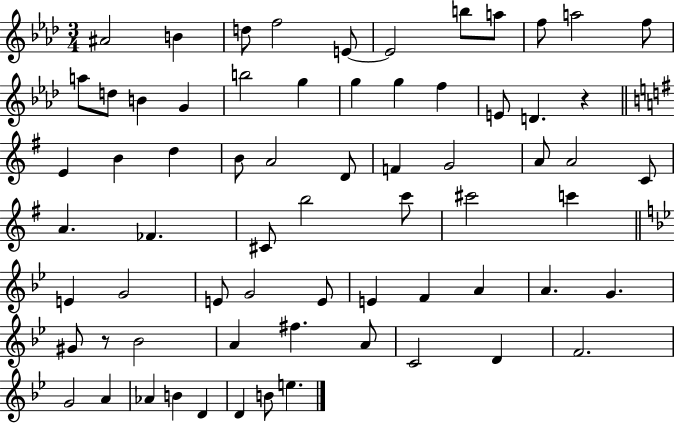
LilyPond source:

{
  \clef treble
  \numericTimeSignature
  \time 3/4
  \key aes \major
  ais'2 b'4 | d''8 f''2 e'8~ | e'2 b''8 a''8 | f''8 a''2 f''8 | \break a''8 d''8 b'4 g'4 | b''2 g''4 | g''4 g''4 f''4 | e'8 d'4. r4 | \break \bar "||" \break \key g \major e'4 b'4 d''4 | b'8 a'2 d'8 | f'4 g'2 | a'8 a'2 c'8 | \break a'4. fes'4. | cis'8 b''2 c'''8 | cis'''2 c'''4 | \bar "||" \break \key bes \major e'4 g'2 | e'8 g'2 e'8 | e'4 f'4 a'4 | a'4. g'4. | \break gis'8 r8 bes'2 | a'4 fis''4. a'8 | c'2 d'4 | f'2. | \break g'2 a'4 | aes'4 b'4 d'4 | d'4 b'8 e''4. | \bar "|."
}